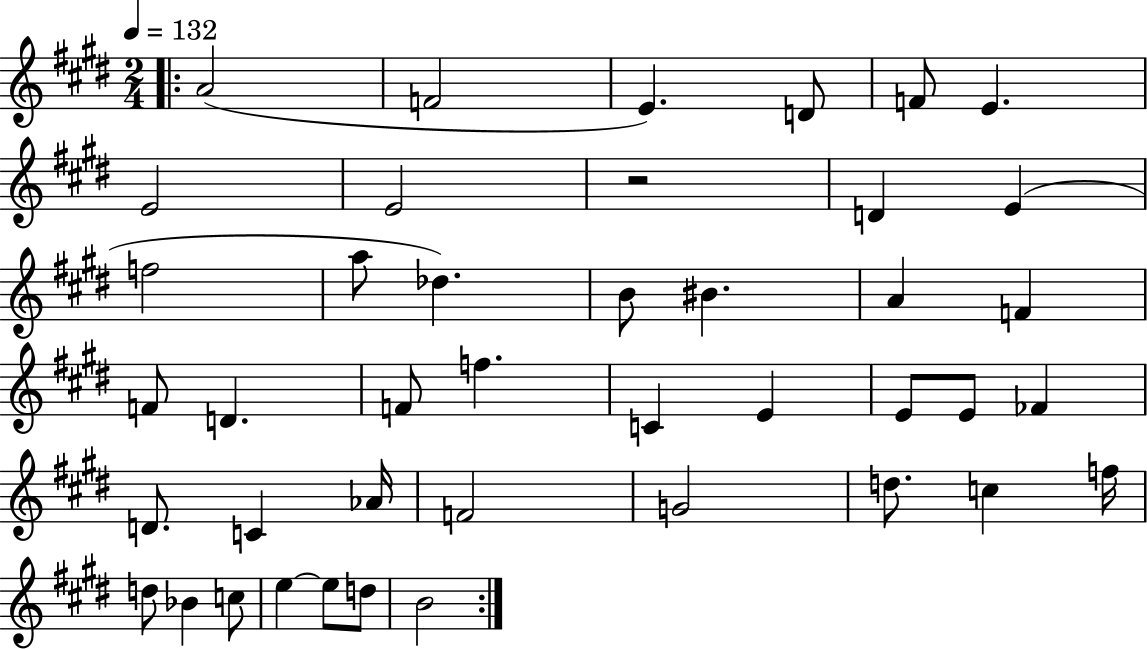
{
  \clef treble
  \numericTimeSignature
  \time 2/4
  \key e \major
  \tempo 4 = 132
  \repeat volta 2 { \bar ".|:" a'2( | f'2 | e'4.) d'8 | f'8 e'4. | \break e'2 | e'2 | r2 | d'4 e'4( | \break f''2 | a''8 des''4.) | b'8 bis'4. | a'4 f'4 | \break f'8 d'4. | f'8 f''4. | c'4 e'4 | e'8 e'8 fes'4 | \break d'8. c'4 aes'16 | f'2 | g'2 | d''8. c''4 f''16 | \break d''8 bes'4 c''8 | e''4~ e''8 d''8 | b'2 | }
}